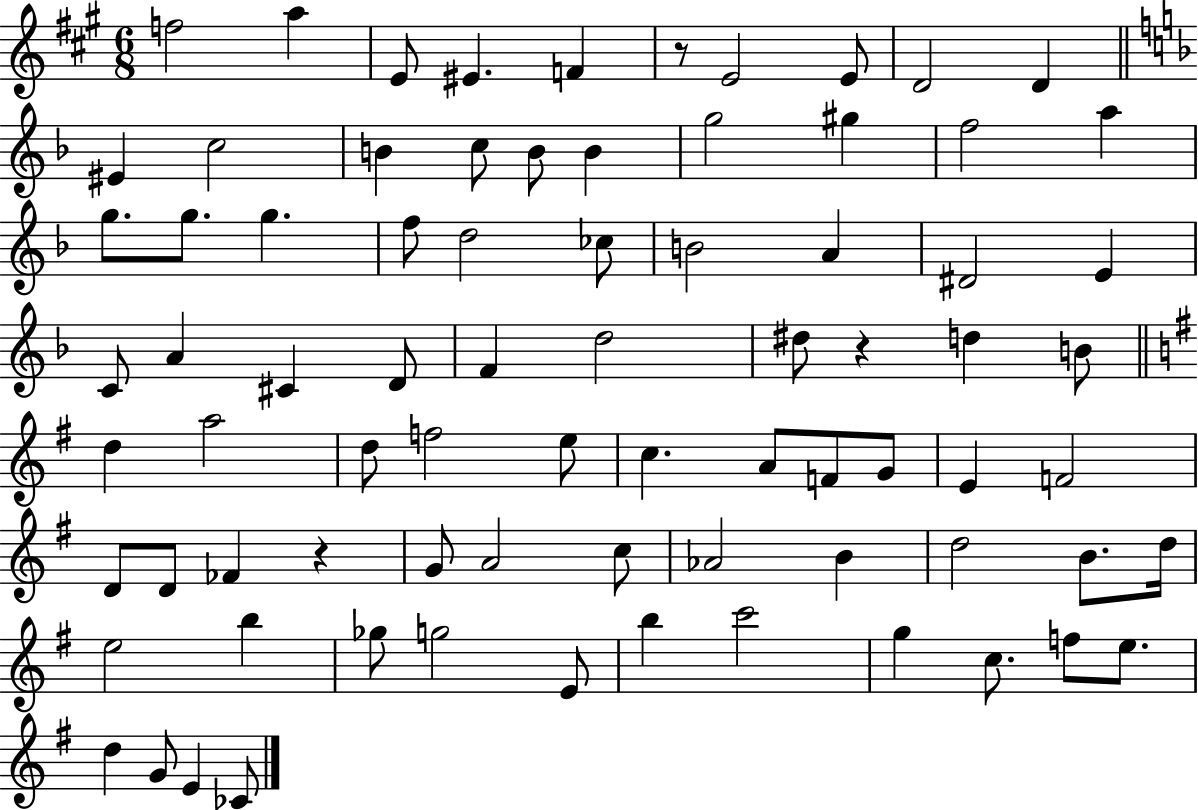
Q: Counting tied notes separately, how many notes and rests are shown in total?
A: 78